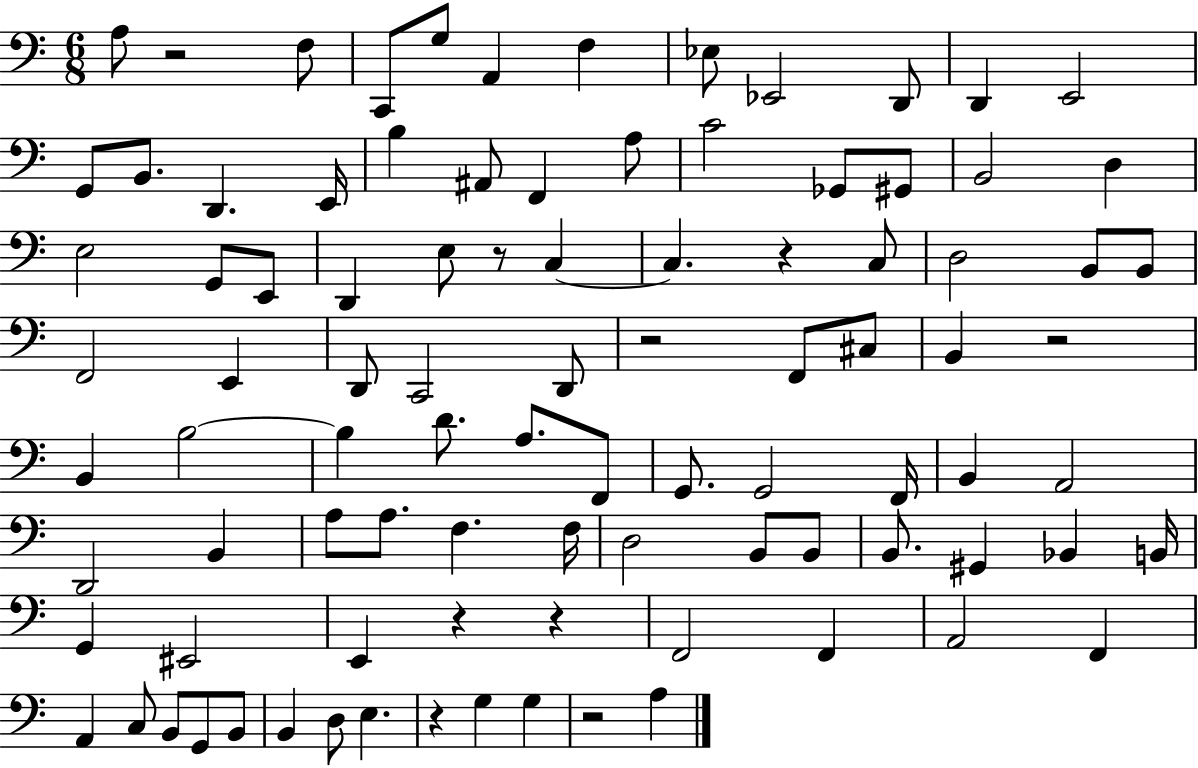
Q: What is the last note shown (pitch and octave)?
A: A3